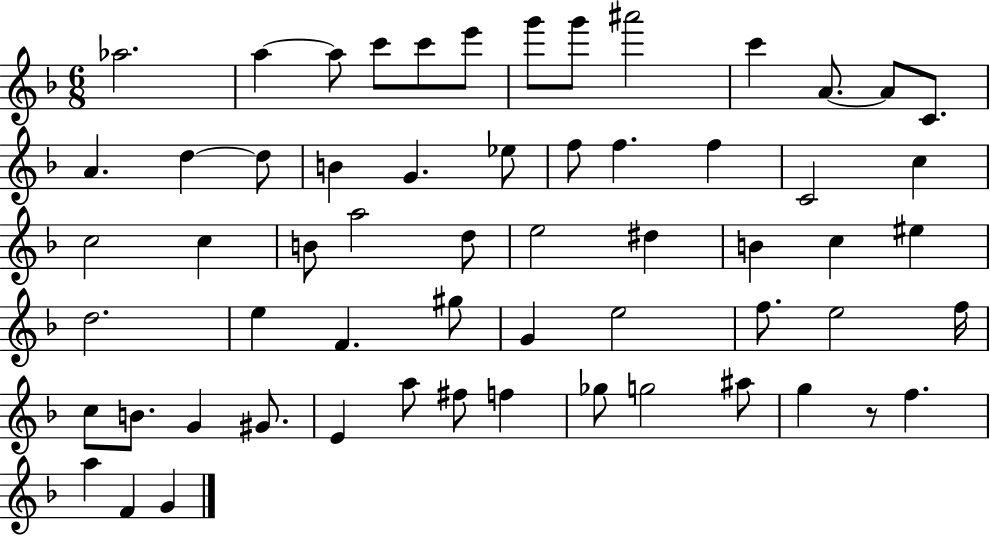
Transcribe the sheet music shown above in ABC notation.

X:1
T:
M:6/8
L:1/8
K:F
_a6 | a2- a c' c' e' | g' g' ^a'4 | c'2 A3/2- A C3/2 |
A3 d2- d | =B2 G3 _e | f f3 f2 | C4 c2 |
c4 c2 | =B a4 d | e4 ^d2 | =B2 c2 ^e2 |
d6 | e2 F3 ^g | G2 e4 | f3/2 e4 f/2 |
c =B3/2 G2 ^G3/2 | E2 a ^f =f2 | _g =g4 ^a | g2 z f3 |
a2 F2 G2 |]